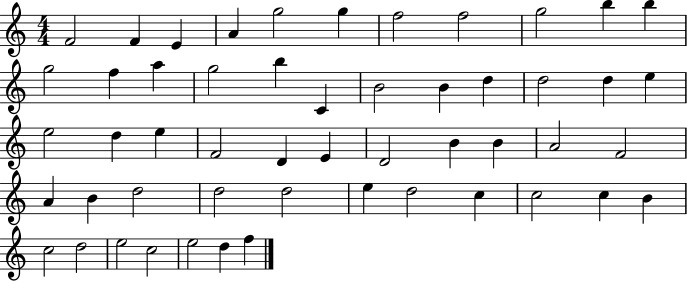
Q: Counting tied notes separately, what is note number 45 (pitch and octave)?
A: B4